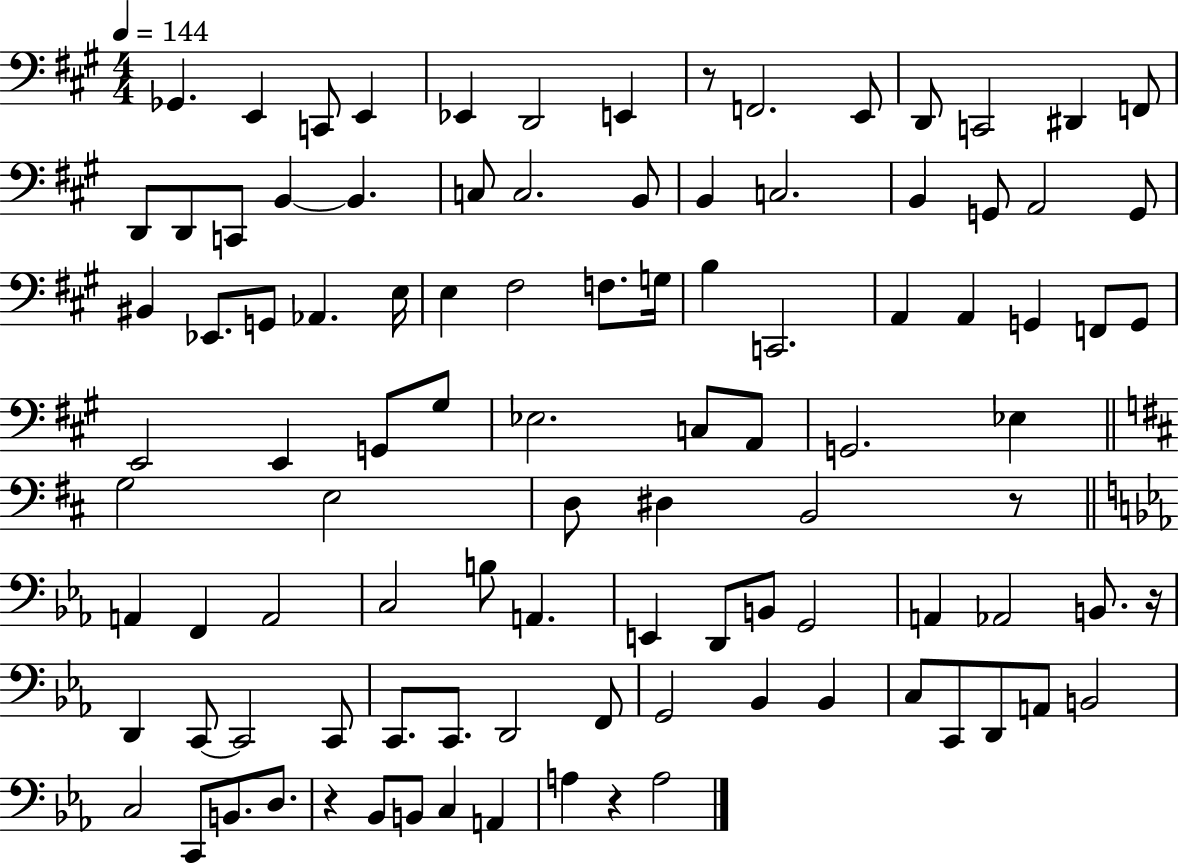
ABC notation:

X:1
T:
M:4/4
L:1/8
Q:1/4=144
K:A clef=bass
_G,,3 E,,2 =C,, E,,2 | _E,,2 D,,4 =E,,2 | z =F,,6 E,, | D,, =C,,4 ^D,,2 =F,, |
D,, D,, =C,, B,,2- B,,3 | =C, =C,6 B,, | B,,2 =C,6 | B,,2 =G,, A,,4 =G,, |
^B,,2 _E,,3/2 =G,, _A,,3 =E,/2 | E,2 F,4 =F,3/2 =G,/2 | B,2 =C,,6 | A,,2 A,,2 =G,,2 =F,, =G,, |
E,,4 E,,2 =G,, ^G, | _E,6 =C, A,, | =G,,6 _E,2 ||
K:Bm clef=bass
G,4 E,4 | D, ^D,2 B,,4 z ||
K:Eb clef=bass
=A,,2 F,,2 =A,,4 | C,4 =B, =A,,3 | =E,,2 D,, =B,, G,,4 | =A,,2 _A,,4 =B,,3/2 z/2 |
D,,2 C,,- C,,4 C,, | C,,3/2 C,,3/2 D,,4 F,, | G,,4 B,,2 B,,2 | C, C,, D,, =A,, =B,,4 |
C,4 C,, =B,,3/2 D,3/2 | z2 B,, =B,, C,2 =A,,2 | =A,2 z2 =A,4 |]